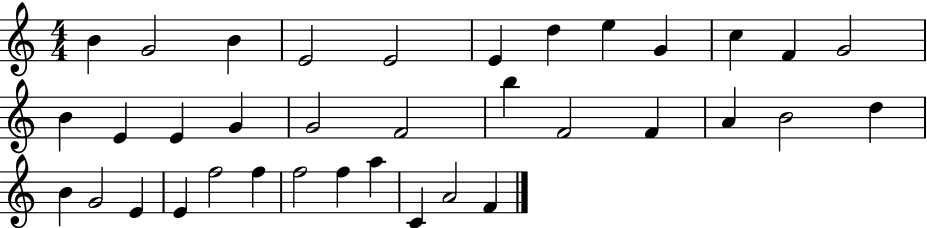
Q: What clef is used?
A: treble